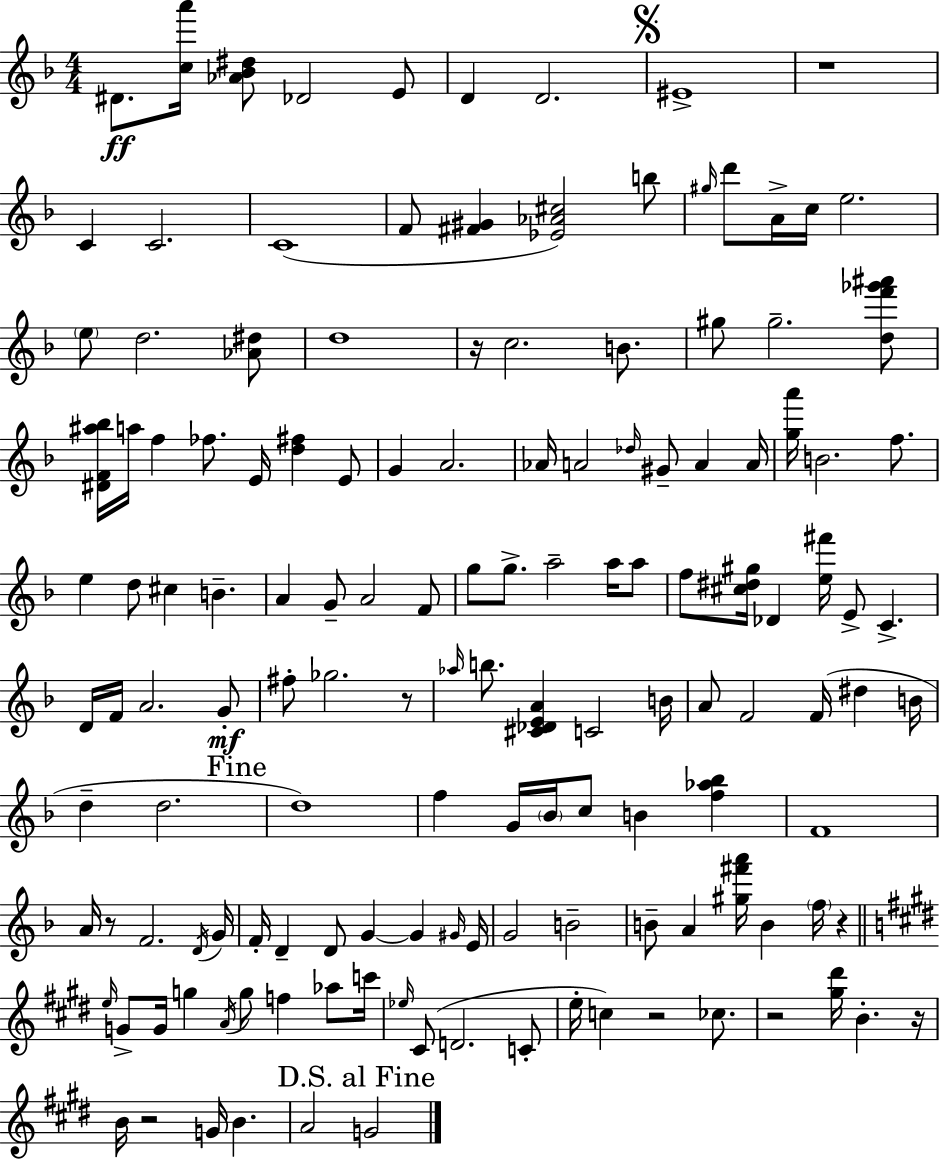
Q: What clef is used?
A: treble